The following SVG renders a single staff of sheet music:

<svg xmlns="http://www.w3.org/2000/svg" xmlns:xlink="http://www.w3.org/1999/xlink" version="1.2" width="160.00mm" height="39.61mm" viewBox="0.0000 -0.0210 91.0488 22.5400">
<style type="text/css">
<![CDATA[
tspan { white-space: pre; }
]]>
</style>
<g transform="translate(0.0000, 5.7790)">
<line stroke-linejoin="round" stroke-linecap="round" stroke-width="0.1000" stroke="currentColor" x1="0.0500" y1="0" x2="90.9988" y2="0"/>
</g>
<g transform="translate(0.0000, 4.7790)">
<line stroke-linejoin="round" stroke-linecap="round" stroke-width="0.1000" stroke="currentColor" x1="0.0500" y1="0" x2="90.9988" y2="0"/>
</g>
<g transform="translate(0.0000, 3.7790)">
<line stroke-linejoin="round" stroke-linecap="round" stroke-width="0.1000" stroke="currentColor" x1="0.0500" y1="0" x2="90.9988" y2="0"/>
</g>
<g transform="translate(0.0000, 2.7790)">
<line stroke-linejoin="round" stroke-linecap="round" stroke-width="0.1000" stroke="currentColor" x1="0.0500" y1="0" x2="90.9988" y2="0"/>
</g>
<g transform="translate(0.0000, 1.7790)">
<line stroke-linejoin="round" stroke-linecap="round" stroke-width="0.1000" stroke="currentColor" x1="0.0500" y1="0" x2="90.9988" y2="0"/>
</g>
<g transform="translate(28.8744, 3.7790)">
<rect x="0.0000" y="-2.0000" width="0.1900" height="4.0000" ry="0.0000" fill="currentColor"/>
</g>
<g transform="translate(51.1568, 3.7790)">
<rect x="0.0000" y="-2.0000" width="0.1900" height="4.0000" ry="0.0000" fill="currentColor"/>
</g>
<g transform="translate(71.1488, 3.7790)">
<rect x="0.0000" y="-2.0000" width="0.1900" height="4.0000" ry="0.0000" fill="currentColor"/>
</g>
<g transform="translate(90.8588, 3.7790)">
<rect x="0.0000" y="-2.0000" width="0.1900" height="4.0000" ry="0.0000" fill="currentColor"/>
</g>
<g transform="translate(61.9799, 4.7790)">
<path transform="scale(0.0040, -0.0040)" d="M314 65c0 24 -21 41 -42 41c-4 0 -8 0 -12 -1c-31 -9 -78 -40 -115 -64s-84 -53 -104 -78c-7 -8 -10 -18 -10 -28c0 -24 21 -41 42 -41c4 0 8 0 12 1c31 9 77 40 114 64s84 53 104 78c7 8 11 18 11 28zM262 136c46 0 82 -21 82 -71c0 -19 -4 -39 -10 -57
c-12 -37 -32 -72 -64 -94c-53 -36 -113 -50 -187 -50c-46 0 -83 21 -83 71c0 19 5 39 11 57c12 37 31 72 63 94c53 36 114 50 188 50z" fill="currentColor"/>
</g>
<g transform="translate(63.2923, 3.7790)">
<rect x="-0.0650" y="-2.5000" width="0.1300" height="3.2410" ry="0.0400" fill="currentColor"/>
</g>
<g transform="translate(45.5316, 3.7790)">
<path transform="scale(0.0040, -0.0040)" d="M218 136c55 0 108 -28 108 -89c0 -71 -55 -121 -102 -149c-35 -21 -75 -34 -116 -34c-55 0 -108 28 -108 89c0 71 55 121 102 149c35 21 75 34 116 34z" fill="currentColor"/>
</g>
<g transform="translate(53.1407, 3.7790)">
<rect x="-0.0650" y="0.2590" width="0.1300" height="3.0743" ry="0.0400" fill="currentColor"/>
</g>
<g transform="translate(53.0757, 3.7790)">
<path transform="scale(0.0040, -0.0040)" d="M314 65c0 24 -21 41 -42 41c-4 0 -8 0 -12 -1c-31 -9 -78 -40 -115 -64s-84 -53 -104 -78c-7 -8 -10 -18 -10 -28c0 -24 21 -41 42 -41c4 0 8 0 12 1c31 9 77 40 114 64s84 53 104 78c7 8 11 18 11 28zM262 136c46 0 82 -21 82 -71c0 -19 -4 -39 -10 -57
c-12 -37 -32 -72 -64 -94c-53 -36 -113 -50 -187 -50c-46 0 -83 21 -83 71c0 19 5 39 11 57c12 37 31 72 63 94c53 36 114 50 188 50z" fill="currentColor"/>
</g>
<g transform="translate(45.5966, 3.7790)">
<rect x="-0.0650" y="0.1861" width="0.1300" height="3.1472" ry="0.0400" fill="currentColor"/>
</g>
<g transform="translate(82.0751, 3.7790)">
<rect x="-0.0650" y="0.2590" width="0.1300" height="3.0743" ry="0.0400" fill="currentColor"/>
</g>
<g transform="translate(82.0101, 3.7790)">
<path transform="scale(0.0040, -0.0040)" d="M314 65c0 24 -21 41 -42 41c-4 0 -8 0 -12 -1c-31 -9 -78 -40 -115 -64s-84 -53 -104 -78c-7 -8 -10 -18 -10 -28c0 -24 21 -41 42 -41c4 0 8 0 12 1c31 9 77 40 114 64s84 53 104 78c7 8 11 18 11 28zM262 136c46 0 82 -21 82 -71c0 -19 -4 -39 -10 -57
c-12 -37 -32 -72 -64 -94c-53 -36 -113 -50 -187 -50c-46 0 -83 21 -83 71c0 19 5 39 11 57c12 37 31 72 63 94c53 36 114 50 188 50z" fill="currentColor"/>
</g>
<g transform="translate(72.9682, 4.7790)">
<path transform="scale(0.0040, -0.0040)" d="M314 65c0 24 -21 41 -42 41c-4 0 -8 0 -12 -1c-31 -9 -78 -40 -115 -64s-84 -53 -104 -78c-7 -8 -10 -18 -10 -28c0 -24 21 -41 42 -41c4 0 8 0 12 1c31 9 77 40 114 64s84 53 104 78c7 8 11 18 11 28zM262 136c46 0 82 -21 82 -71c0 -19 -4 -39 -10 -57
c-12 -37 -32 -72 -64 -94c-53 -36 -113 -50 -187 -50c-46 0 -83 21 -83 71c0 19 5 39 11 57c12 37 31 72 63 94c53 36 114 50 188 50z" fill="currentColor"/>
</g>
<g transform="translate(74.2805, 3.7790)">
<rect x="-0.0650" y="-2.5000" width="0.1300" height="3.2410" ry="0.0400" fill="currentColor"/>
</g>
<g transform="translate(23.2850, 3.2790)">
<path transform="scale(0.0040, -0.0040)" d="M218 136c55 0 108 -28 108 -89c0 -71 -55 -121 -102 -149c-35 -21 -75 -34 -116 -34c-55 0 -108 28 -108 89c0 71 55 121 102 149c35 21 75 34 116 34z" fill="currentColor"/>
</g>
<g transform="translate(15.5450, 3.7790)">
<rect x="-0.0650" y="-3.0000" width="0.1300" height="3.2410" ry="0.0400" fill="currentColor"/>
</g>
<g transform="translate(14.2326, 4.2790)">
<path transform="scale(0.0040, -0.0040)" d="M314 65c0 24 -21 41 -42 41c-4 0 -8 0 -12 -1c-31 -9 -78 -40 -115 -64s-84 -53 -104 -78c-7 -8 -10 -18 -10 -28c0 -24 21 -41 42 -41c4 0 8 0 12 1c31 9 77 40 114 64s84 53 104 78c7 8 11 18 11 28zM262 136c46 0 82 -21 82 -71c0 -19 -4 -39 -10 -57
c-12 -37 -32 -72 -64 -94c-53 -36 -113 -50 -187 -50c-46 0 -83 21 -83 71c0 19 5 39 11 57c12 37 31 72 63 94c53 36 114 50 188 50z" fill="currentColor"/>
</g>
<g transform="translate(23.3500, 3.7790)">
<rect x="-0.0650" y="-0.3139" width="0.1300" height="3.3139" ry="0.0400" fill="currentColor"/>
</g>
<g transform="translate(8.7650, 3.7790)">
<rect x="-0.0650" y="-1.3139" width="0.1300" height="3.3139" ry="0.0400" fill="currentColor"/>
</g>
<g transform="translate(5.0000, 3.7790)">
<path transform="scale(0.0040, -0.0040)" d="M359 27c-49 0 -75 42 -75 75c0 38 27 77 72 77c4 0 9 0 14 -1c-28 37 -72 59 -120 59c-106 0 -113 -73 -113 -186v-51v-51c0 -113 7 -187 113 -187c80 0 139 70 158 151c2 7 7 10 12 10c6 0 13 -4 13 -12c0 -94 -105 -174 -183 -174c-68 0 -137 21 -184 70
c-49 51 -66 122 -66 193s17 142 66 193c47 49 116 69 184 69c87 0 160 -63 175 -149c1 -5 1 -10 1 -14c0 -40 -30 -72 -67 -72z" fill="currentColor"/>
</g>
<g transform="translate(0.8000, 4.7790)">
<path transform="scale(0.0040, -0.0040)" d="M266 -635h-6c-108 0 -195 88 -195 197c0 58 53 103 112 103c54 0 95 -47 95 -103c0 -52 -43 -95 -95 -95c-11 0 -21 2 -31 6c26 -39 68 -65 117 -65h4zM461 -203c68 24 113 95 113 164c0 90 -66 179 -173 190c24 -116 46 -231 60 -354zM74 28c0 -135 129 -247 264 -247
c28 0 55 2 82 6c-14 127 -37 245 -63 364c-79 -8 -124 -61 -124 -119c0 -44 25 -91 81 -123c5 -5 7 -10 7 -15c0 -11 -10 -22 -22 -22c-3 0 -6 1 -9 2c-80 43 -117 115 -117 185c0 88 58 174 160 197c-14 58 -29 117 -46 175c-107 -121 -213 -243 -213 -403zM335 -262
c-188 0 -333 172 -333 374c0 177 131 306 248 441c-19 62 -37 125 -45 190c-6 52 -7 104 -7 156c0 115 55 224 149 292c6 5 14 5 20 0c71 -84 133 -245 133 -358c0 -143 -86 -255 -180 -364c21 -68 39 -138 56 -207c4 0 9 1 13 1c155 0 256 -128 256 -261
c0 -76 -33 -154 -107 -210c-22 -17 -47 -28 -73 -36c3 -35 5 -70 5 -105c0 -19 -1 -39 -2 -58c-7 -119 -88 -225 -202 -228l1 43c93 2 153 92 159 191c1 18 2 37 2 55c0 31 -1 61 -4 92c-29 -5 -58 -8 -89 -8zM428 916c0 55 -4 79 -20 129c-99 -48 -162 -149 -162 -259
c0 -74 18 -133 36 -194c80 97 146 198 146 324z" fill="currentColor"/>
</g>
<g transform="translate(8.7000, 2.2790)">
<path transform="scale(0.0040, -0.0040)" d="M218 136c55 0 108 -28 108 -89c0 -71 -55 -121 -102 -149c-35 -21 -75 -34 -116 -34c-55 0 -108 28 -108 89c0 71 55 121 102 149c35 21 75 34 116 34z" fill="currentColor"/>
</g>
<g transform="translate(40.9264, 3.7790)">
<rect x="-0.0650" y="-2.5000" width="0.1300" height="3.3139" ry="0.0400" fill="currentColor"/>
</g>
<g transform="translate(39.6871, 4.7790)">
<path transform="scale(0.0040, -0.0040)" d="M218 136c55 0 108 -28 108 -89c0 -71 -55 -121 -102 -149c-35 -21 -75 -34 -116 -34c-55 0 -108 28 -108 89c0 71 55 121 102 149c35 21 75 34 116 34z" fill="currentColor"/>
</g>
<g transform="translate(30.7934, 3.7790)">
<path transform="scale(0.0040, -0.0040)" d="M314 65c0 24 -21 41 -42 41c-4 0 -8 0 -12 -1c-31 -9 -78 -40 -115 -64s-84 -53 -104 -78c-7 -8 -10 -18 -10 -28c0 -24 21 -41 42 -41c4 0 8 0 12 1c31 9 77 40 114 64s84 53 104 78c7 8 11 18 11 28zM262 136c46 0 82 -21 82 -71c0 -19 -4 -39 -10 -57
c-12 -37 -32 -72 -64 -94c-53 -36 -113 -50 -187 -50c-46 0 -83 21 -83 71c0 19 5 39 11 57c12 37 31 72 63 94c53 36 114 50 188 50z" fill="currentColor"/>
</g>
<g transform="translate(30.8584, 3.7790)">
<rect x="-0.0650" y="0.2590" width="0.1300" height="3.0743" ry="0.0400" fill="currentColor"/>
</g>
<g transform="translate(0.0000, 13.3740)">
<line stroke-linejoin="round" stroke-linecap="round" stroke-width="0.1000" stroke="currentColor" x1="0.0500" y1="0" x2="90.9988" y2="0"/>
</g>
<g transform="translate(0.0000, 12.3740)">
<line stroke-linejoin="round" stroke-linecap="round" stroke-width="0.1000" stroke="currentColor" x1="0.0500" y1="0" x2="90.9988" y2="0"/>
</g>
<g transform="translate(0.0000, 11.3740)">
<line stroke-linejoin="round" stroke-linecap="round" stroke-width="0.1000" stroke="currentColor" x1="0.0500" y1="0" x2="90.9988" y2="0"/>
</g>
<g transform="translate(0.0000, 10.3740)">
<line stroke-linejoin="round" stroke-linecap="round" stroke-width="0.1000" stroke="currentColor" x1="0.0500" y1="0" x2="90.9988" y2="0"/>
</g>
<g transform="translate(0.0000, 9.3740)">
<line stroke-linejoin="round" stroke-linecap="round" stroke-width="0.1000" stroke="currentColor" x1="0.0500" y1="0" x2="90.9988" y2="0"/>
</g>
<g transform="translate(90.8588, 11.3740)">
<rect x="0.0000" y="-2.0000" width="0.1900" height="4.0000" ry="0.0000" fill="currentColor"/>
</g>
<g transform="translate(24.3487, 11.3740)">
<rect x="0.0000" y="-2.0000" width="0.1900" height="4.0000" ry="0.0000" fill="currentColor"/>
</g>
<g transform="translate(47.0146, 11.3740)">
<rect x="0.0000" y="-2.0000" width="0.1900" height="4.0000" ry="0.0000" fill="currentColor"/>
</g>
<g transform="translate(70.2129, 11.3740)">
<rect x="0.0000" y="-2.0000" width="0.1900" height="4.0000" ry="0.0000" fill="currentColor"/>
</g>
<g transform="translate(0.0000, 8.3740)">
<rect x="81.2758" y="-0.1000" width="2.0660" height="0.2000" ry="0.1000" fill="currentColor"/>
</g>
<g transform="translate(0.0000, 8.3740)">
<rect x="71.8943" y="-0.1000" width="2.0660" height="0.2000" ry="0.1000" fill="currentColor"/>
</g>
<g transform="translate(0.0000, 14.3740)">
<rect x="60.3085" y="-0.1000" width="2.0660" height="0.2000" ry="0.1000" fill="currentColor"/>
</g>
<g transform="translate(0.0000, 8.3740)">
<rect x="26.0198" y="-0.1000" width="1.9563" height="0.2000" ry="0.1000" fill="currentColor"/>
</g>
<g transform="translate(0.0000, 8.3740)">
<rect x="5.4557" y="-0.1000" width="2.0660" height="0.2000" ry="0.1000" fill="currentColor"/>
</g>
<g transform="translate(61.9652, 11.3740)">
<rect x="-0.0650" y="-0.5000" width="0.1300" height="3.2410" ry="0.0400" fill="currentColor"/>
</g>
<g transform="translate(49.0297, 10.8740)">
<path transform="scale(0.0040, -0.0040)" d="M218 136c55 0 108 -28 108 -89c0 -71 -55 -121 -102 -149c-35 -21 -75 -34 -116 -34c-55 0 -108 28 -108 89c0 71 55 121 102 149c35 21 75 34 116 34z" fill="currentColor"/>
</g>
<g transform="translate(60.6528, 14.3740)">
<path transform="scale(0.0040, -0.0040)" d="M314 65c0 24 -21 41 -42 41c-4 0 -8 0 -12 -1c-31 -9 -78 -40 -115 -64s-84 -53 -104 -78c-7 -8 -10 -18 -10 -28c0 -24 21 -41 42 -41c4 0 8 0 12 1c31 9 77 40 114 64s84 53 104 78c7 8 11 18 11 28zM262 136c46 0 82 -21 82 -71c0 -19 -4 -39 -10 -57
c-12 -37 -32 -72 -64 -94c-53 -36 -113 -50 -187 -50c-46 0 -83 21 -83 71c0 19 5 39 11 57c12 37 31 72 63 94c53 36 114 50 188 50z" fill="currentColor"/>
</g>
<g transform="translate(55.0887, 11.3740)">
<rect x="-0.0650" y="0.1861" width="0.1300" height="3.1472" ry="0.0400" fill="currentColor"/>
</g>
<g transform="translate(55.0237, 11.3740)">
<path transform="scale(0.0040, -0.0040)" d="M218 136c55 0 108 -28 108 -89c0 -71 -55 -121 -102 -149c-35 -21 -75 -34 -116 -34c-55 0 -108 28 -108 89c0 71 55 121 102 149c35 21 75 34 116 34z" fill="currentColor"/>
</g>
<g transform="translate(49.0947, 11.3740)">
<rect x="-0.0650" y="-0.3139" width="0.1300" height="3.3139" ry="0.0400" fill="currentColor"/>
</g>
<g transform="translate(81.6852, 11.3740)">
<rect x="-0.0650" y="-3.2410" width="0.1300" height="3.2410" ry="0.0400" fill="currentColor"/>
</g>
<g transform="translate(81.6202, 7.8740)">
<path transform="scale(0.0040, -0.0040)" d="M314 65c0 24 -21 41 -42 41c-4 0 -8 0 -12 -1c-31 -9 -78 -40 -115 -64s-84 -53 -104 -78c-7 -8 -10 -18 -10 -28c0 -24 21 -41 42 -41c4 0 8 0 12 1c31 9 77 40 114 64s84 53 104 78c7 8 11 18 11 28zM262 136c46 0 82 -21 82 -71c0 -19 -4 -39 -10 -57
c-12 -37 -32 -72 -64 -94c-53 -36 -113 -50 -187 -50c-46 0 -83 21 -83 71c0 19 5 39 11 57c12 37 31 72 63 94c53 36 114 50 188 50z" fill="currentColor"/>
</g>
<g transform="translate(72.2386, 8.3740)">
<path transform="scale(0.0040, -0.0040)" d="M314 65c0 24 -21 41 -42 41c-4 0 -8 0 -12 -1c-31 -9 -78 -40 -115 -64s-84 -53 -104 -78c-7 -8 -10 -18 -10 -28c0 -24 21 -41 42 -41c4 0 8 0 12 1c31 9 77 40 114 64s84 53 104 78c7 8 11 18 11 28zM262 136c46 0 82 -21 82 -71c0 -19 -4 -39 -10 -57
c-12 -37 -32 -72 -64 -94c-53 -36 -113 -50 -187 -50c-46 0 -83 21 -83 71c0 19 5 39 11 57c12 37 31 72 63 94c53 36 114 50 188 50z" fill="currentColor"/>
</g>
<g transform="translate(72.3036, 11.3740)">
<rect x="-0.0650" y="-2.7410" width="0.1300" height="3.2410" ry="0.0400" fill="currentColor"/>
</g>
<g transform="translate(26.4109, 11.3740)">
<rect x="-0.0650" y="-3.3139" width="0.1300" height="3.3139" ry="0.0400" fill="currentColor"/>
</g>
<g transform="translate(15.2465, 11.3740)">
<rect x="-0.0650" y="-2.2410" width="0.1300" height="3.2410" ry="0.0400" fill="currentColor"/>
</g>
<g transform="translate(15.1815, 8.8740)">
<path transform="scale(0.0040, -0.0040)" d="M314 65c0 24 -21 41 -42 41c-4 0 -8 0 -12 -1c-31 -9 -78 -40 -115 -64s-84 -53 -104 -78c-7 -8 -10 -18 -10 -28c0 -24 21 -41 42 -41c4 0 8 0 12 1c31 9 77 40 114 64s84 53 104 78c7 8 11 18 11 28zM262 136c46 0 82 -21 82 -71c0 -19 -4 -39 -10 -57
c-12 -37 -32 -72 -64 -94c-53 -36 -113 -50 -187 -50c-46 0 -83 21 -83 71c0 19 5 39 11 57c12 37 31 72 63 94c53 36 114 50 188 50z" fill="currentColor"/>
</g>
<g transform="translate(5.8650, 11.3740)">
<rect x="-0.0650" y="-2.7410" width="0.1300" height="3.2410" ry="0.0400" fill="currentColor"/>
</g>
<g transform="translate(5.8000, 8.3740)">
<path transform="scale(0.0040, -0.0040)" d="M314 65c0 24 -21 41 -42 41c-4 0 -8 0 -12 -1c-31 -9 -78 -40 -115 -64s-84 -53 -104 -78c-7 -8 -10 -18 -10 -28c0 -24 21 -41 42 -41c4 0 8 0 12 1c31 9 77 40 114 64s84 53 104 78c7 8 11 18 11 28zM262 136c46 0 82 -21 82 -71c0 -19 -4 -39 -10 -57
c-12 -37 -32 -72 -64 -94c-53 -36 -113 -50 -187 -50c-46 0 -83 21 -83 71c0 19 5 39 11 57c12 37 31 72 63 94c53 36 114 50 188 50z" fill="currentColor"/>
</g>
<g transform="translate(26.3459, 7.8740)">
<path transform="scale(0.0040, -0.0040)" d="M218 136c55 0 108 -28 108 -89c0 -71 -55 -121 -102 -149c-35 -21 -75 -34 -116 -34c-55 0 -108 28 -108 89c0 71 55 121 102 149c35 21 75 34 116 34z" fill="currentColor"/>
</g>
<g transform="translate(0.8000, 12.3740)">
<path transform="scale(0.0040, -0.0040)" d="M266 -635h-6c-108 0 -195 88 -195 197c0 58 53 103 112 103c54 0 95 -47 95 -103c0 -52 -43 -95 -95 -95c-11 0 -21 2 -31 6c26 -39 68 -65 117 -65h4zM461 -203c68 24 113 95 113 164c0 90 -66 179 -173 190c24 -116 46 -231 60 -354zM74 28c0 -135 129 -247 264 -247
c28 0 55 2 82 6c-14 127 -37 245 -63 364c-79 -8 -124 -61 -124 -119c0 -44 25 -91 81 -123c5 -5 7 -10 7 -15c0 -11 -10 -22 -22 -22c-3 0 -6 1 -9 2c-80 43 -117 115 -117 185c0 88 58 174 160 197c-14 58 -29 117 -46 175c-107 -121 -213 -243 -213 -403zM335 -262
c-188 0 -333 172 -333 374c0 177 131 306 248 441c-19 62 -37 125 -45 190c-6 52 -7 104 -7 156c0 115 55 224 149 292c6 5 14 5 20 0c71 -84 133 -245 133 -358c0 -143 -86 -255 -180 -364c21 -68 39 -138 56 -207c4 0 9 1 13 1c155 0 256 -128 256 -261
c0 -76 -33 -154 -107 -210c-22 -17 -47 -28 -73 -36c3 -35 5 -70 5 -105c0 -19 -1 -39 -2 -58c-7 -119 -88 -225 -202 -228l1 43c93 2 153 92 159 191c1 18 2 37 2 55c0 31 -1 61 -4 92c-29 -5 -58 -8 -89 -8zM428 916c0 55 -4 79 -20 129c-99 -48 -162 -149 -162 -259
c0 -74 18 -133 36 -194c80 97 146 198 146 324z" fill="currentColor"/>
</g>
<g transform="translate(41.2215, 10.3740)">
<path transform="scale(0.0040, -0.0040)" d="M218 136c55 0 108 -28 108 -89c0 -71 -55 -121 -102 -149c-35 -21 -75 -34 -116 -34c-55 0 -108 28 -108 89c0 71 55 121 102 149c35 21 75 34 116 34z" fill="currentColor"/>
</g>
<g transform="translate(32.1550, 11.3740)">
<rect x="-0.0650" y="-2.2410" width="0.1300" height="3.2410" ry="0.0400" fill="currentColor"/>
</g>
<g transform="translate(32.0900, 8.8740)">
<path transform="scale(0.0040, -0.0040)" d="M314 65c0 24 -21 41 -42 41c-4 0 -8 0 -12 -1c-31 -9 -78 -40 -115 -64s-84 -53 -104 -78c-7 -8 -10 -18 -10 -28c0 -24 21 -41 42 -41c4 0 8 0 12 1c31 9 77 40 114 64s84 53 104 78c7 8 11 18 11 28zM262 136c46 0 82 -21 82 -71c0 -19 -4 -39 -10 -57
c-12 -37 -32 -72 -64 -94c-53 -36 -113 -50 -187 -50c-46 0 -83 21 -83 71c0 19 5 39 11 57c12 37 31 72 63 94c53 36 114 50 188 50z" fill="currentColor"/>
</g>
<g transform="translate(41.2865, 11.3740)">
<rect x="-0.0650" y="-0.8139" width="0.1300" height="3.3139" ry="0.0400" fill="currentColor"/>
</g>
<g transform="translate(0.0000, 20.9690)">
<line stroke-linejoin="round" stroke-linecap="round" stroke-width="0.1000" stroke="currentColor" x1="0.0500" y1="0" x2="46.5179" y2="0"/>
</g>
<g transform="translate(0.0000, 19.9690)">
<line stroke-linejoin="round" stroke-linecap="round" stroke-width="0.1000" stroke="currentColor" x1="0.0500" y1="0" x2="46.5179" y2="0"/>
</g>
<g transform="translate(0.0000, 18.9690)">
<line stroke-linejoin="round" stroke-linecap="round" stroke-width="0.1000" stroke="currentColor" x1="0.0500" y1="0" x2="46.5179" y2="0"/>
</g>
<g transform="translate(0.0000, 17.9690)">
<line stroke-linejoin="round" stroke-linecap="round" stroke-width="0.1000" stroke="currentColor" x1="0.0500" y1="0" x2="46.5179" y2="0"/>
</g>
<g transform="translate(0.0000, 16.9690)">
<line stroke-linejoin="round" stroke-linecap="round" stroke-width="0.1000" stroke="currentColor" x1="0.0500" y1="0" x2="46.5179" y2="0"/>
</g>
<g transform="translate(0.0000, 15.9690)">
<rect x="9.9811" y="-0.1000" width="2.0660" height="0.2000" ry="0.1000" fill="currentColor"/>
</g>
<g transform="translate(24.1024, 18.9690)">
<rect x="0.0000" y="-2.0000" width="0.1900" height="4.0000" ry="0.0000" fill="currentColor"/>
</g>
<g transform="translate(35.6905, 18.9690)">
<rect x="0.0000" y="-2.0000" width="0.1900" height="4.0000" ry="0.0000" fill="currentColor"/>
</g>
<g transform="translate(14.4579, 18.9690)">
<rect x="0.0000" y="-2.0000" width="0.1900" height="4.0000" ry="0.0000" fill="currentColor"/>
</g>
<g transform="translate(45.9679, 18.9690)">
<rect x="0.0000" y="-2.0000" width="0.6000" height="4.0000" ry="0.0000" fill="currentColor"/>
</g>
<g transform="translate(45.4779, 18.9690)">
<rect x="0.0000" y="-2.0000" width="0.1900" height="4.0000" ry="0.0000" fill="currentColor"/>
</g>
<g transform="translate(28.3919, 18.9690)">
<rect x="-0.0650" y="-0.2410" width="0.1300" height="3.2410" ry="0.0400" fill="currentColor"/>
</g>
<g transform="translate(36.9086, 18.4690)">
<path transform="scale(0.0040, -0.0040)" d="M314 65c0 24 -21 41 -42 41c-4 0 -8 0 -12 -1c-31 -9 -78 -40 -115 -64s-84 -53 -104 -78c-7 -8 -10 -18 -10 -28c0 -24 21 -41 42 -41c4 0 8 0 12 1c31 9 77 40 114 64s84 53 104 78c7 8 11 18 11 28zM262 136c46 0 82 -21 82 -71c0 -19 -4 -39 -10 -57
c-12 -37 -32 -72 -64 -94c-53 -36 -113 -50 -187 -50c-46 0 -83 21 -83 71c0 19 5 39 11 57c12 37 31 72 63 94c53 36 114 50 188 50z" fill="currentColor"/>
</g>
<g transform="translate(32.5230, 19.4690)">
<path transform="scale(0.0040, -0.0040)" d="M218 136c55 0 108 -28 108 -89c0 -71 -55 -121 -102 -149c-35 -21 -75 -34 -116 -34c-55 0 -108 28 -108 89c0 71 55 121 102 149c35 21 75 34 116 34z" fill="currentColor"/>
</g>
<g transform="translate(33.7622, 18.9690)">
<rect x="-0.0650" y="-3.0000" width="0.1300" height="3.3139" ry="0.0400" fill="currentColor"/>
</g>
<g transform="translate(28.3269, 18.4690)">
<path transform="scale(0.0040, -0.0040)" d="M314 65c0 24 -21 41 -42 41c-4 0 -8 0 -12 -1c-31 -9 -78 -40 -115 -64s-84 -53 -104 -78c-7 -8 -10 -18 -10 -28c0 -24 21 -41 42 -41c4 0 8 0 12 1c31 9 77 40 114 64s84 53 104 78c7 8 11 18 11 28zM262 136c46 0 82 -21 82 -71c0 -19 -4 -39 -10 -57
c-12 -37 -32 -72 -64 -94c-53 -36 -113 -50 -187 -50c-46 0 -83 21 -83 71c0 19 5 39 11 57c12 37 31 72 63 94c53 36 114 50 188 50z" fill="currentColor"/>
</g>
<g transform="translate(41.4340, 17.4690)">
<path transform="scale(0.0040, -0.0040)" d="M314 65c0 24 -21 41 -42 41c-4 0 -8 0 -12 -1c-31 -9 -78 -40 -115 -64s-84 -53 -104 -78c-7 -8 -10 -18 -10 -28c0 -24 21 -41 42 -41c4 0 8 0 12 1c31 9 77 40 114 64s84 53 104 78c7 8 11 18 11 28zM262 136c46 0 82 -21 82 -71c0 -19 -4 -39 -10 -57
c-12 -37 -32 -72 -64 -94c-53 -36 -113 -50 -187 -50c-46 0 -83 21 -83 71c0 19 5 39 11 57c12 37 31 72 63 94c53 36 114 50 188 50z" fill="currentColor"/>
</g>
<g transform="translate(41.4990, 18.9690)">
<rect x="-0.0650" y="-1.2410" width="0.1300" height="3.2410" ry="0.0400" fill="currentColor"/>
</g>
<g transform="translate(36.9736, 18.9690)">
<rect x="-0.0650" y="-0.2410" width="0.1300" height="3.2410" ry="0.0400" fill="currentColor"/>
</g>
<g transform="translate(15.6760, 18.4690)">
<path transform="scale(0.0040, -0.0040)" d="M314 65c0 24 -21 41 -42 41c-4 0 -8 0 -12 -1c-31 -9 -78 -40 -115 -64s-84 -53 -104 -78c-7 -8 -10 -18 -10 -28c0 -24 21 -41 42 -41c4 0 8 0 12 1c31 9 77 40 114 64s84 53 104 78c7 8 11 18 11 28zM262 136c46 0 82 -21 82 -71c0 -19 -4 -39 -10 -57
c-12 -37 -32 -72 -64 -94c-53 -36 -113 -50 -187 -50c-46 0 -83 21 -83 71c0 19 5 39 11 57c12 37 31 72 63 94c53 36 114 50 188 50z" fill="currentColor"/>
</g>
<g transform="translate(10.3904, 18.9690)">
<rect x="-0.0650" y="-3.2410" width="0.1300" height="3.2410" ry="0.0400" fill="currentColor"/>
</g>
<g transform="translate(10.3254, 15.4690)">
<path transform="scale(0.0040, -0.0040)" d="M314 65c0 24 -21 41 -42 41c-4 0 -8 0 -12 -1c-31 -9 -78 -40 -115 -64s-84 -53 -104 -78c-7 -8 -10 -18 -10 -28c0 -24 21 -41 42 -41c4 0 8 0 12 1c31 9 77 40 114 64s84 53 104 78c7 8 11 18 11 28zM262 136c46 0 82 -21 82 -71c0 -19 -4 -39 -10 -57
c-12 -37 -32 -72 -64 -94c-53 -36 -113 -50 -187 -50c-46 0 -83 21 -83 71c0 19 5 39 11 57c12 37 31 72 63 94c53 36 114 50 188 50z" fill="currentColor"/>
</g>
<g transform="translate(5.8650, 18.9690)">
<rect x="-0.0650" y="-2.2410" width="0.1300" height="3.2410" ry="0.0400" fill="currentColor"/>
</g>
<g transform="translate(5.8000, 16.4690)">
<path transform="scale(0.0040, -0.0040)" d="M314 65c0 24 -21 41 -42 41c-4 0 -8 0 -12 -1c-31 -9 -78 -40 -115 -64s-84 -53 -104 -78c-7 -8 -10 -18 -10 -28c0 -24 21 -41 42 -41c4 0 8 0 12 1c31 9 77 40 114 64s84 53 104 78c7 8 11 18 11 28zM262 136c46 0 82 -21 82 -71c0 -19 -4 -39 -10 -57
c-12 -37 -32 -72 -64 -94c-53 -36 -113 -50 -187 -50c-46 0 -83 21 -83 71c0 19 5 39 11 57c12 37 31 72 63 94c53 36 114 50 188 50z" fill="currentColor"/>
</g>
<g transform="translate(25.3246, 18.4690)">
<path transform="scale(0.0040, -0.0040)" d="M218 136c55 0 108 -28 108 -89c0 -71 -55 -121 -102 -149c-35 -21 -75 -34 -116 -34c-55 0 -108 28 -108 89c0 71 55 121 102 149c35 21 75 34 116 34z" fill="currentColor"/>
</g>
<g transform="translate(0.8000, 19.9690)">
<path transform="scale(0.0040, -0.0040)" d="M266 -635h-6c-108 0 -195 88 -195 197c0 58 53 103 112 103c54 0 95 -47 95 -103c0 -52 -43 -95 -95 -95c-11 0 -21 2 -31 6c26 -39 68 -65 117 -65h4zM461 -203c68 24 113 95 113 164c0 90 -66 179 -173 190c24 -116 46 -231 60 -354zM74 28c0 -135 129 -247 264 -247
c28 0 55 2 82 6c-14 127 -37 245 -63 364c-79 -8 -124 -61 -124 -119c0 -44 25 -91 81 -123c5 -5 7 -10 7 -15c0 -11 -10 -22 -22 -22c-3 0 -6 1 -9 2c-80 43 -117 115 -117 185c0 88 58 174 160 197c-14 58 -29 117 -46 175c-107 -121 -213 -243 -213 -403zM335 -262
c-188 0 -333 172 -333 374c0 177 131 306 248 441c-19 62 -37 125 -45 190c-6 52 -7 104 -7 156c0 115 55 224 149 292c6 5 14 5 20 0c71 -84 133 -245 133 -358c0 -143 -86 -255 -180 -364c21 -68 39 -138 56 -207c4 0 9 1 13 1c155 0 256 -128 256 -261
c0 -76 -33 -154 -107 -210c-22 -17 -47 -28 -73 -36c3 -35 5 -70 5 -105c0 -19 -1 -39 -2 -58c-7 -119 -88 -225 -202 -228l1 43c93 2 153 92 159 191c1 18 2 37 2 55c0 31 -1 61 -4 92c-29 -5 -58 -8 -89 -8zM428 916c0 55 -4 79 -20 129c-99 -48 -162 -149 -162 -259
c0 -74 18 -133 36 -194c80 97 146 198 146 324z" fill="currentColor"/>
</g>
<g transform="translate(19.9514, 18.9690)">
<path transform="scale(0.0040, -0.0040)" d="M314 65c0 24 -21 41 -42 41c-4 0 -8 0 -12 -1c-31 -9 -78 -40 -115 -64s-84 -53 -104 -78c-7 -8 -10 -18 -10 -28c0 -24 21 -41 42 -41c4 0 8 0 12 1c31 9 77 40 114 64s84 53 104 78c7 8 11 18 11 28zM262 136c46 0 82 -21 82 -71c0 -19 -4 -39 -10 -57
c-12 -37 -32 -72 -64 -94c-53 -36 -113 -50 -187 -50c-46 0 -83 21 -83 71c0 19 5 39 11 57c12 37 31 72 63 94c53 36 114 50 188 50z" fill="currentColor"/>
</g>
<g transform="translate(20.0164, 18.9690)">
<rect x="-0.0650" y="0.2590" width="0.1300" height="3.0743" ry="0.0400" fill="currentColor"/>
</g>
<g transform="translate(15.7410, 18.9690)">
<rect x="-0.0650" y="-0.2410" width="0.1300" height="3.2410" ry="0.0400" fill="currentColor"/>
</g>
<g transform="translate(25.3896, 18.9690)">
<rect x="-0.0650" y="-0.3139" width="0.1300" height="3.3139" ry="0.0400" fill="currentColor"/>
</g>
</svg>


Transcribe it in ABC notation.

X:1
T:
M:C
L:1/8
K:C
e2 A4 c2 | B4 G2 B2 | B4 G4 | G4 B4 |
a4 g4 | b2 g4 d2 | c2 B2 C4 | a4 b4 |
g4 b4 | c4 B4 | c2 c4 A2 | c4 e4 |]